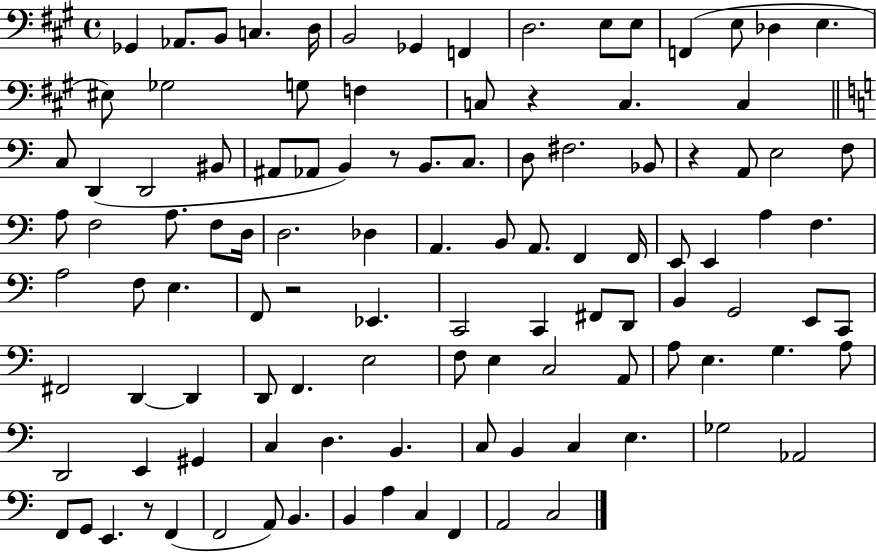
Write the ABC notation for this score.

X:1
T:
M:C
L:1/8
K:A clef=bass
_G,,2 _A,,3/2 B,, =C,3 D,/2 | B,,4 _G,,2 =F,,2 | D,6 E, E, | (=F,,2 E, _D,2 E,3 |
^E,) _G,4 =G, =F,2 | =C, z2 =C,3 =C,2 ||
K:C clef=bass
C, (D,,2 D,,4 ^B,, | ^A,, _A,, B,,2) z B,,3/2 C,3/2 | D, ^F,6 _B,, | z2 A,, E,4 F, |
A, F,4 A,3/2 F, D,/2 | D,6 _D,2 | A,,3 B,, A,,3/2 F,,2 F,,/2 | E,, E,,2 A,2 F,3 |
A,4 F, E,3 | F,, z4 _E,,3 | C,,4 C,,2 ^F,, D,, | B,,2 G,,4 E,, C,, |
^F,,4 D,,2- D,,2 | D,, F,,3 E,4 | F, E,2 C,4 A,, | A, E,3 G,3 A, |
D,,4 E,,2 ^G,,2 | C,2 D,3 B,,3 | C, B,,2 C,2 E,3 | _G,4 _A,,4 |
F,, G,, E,,3 z (F,,2 | F,,4 A,,) B,,3 | B,,2 A,2 C,2 F,,2 | A,,4 C,4 |]